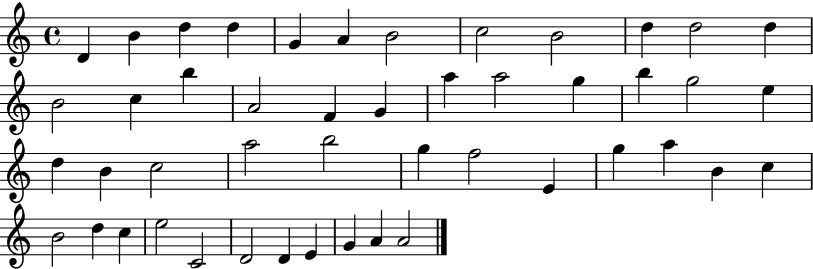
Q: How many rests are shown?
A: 0